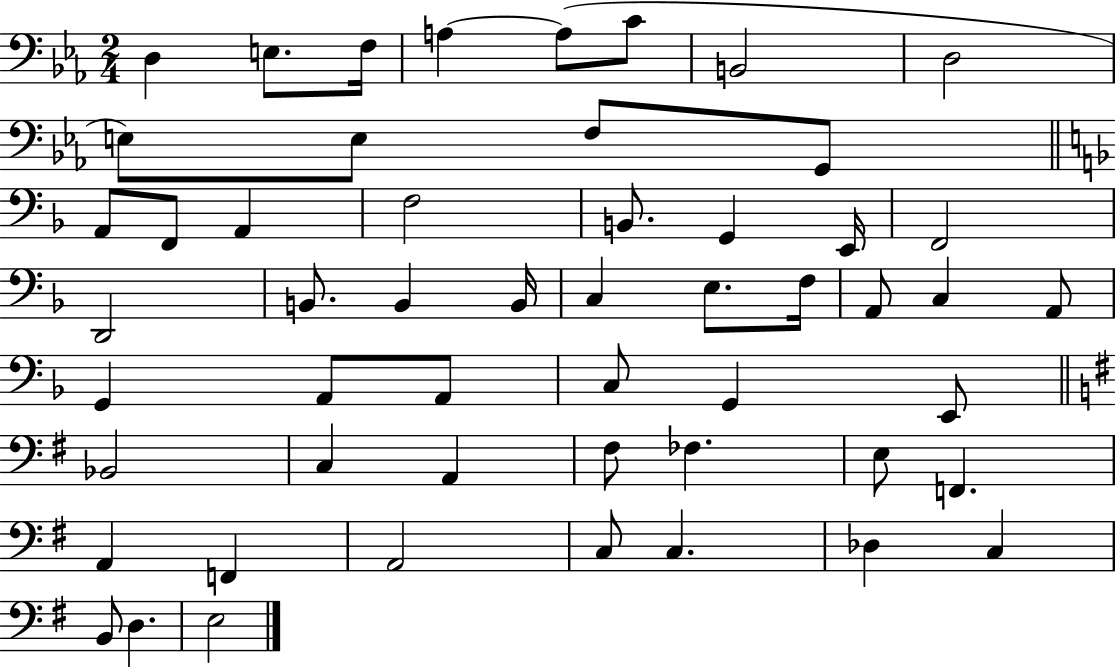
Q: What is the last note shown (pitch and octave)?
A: E3